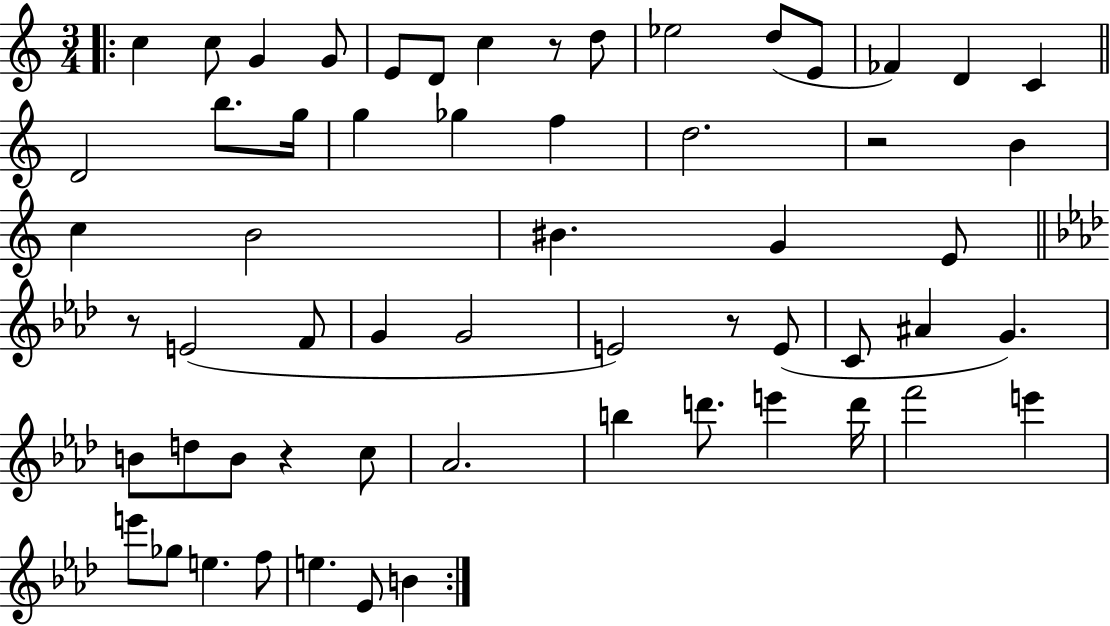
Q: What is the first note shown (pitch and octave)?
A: C5